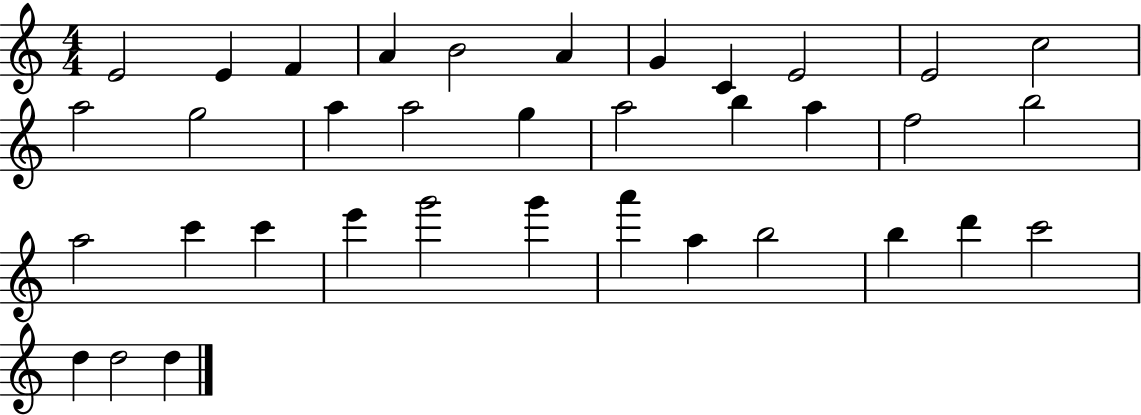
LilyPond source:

{
  \clef treble
  \numericTimeSignature
  \time 4/4
  \key c \major
  e'2 e'4 f'4 | a'4 b'2 a'4 | g'4 c'4 e'2 | e'2 c''2 | \break a''2 g''2 | a''4 a''2 g''4 | a''2 b''4 a''4 | f''2 b''2 | \break a''2 c'''4 c'''4 | e'''4 g'''2 g'''4 | a'''4 a''4 b''2 | b''4 d'''4 c'''2 | \break d''4 d''2 d''4 | \bar "|."
}